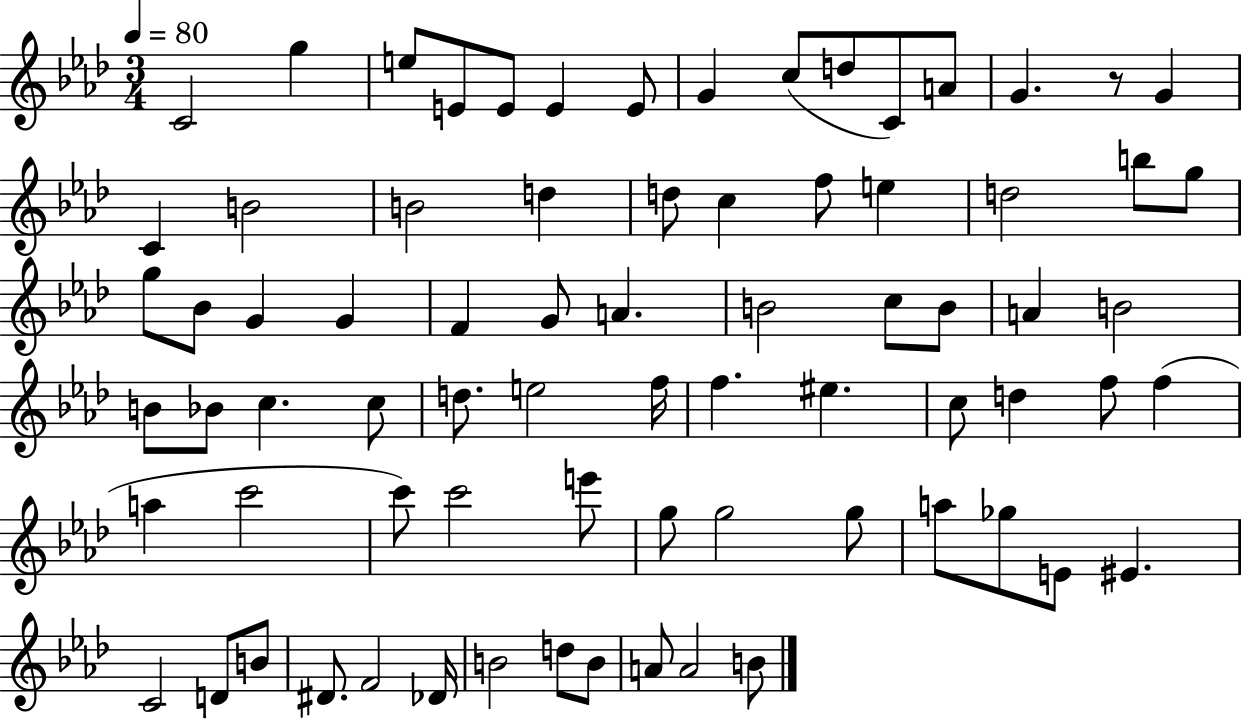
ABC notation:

X:1
T:
M:3/4
L:1/8
Q:1/4=80
K:Ab
C4 g2 | =e =E =E =E2 =E | G2 (c =d C) =A | G3 z G2 |
C2 =B4 | =B4 =d2 | =d c2 f =e2 | =d4 =b g |
g B G2 G2 | F2 G =A3 | =B4 c =B | =A2 =B4 |
=B _B c3 c | =d3/2 =e4 f/2 | f3 ^e3 | c =d2 f (f2 |
=a2 c'4 | c') c'4 =e' | g g4 g | =a _g =E ^E3 |
C4 =D =B | ^D3/2 F4 _D/2 | =B4 =d =B | =A =A4 =B |]